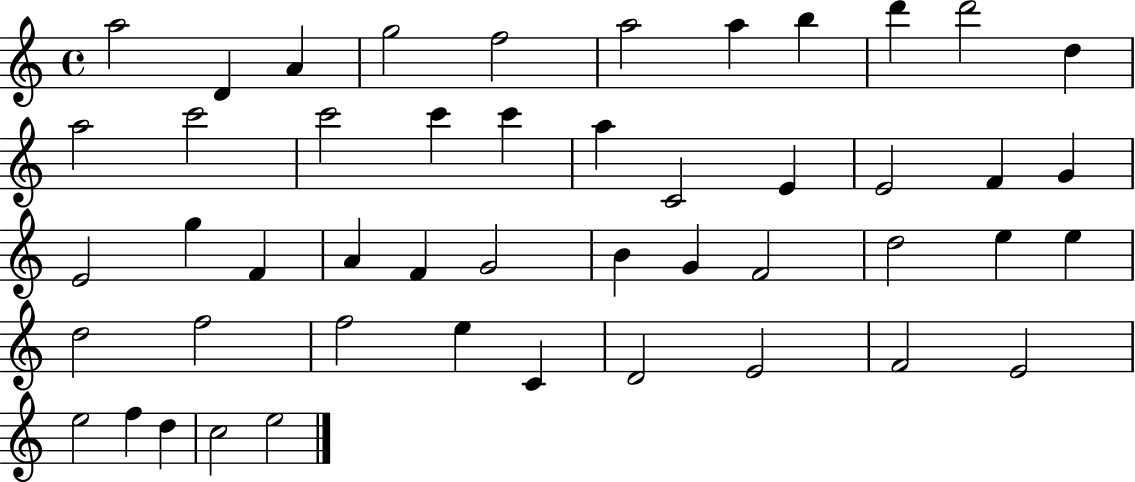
A5/h D4/q A4/q G5/h F5/h A5/h A5/q B5/q D6/q D6/h D5/q A5/h C6/h C6/h C6/q C6/q A5/q C4/h E4/q E4/h F4/q G4/q E4/h G5/q F4/q A4/q F4/q G4/h B4/q G4/q F4/h D5/h E5/q E5/q D5/h F5/h F5/h E5/q C4/q D4/h E4/h F4/h E4/h E5/h F5/q D5/q C5/h E5/h